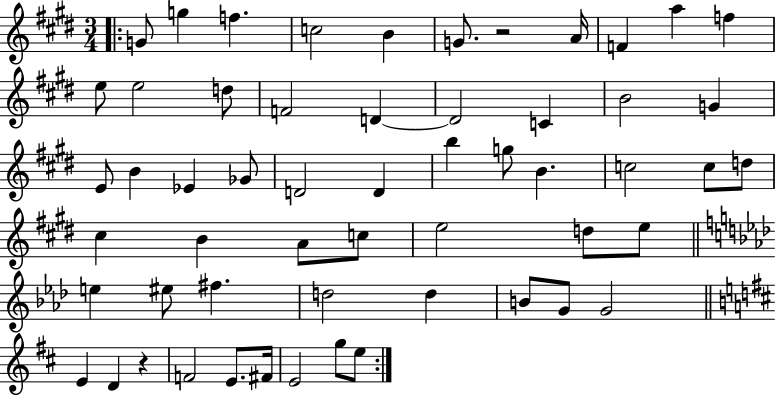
X:1
T:
M:3/4
L:1/8
K:E
|: =G =g2 =f3 | =c4 B2 | =G3/2 z4 A/2 | =F2 a2 =f2 |
e e4 =d | =F4 =D2- | =D4 =C2 | B4 =G2 |
E B2 _E2 _G | =D4 =D2 | b2 =g B3 | =c4 =c =d |
c2 B2 A =c | e4 =d e ||
K:Ab
=e2 ^e ^f3 | =d4 =d2 | =B G G4 ||
K:D
E2 D2 z2 | =F4 E3/2 ^F/2 | E4 g e :|